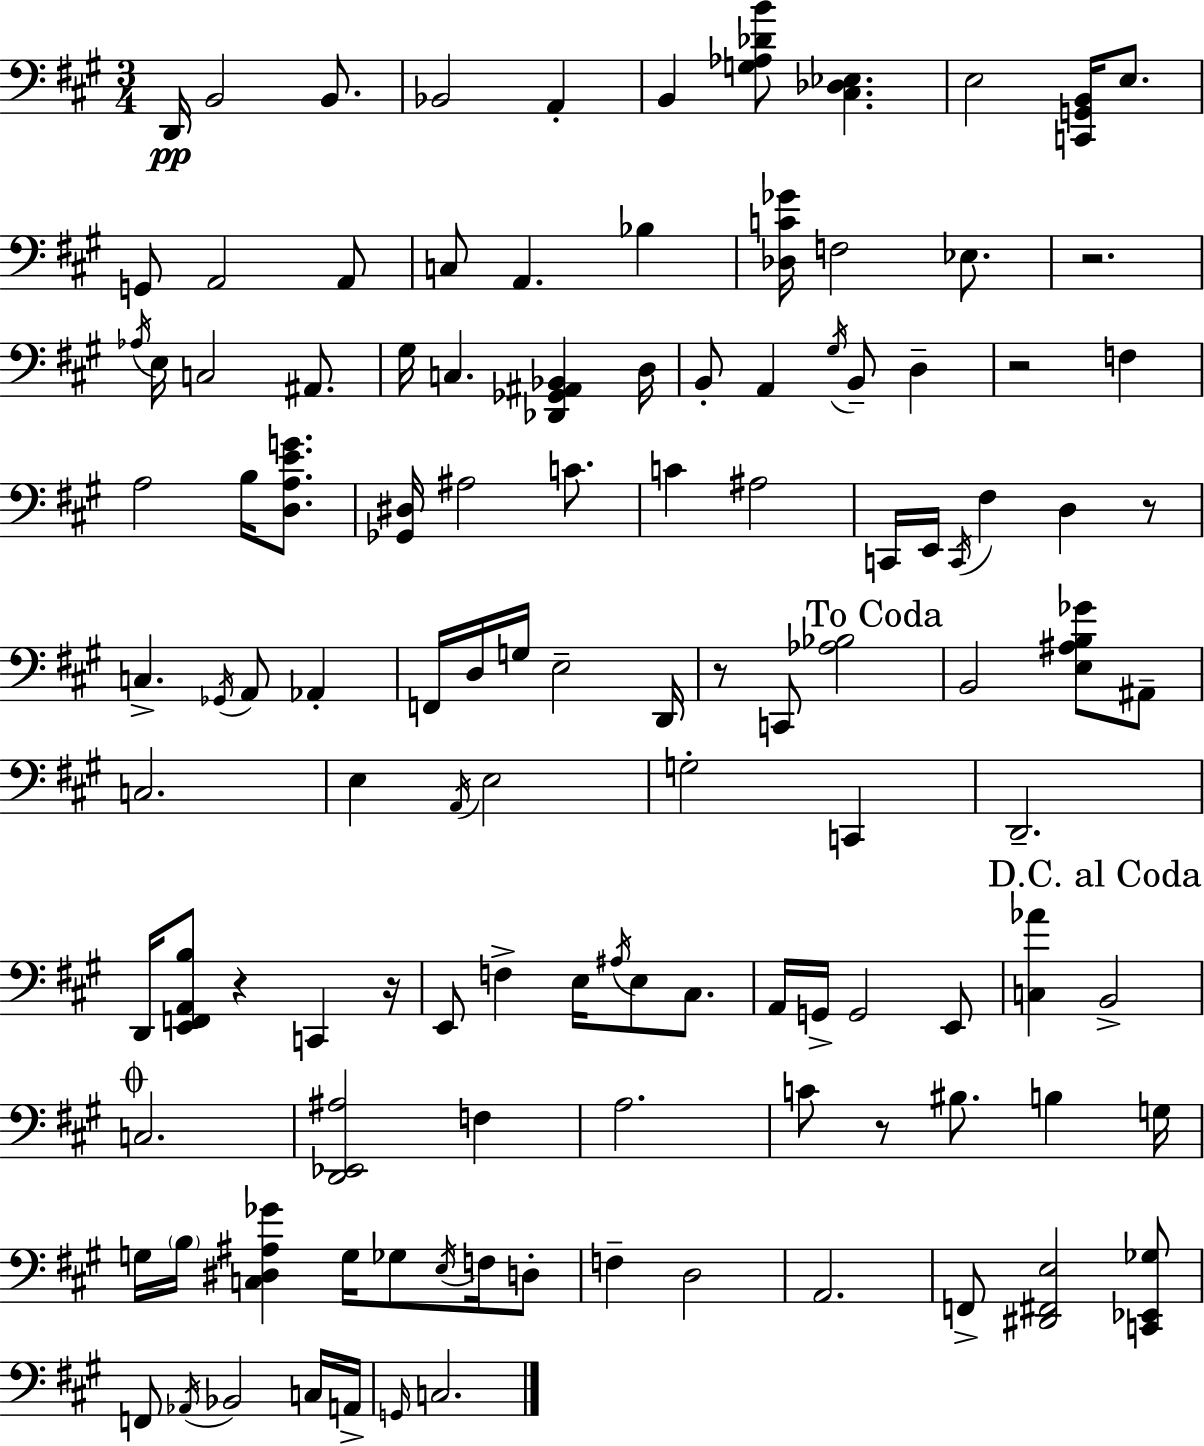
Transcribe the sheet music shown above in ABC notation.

X:1
T:
M:3/4
L:1/8
K:A clef=bass
!pp!D,,/2 B,,4 B,,3/2 | _B,,4 .A,,2 | B,,2 [=G,_A,_DB] [C,_D,_E,]3 | E,4 [=C,,=G,,B,,]/2 E,3/2 |
=G,, A,,4 A,, | =C, A,,3 _B,2 | [_D,=C_G]/2 =F,4 _E,3/2 | z6 |
{/_A,/2} E,/2 =C,4 ^A,,3/2 | G,/2 =C,3 [_D,,_G,,^A,,_B,,]2 =D,/2 | .B,, A,,2 {/G,/2} !tenuto!B,, !tenuto!D,2 | z4 =F,2 |
A,4 B,/2 [D,A,E=G]3/2 | [_G,,^D,]/2 ^A,4 =C3/2 | =C2 ^A,4 | =C,,/2 E,,/2 {/=C,,/2} F,2 D,2 z |
!accent!=C,3 {/_G,,/2} A,, ._A,,2 | =F,,/2 D,/2 =G,/2 !tenuto!E,4 D,,/2 | z =C,, [_A,_B,]4 "^To Coda"| B,,4 [E,^A,B,_G] !tenuto!^A,, |
=C,6 | E,2 {/A,,/2} E,4 | .=G,4 =C,,2 | !tenuto!D,,6 |
D,,/2 [E,,=F,,A,,B,] z2 =C,,2 z/2 | E,, !accent!=F,2 E,/2 {/^A,/2} E, C,3/2 | A,,/2 !accent!=G,,/2 =G,,4 E,, | [=C,_A]2 !accent!B,,4 "^D.C. al Coda"|
!coda!=C,6 | [D,,_E,,^A,]4 =F,2 | A,6 | =C z ^B,3/2 =B,2 =G,/2 |
=G,/2 B,/2 [=C,^D,^A,_G]2 =G,/2 _G, {/E,/2} =F,/2 .=D, | !tenuto!=F,2 D,4 | A,,6 | !accent!=F,, [^D,,^F,,E,]4 [=C,,_E,,_G,] |
=F,, {/_A,,/2} _B,,4 =C,/2 !accent!=A,,/2 | {=G,,/2} =C,6 |]